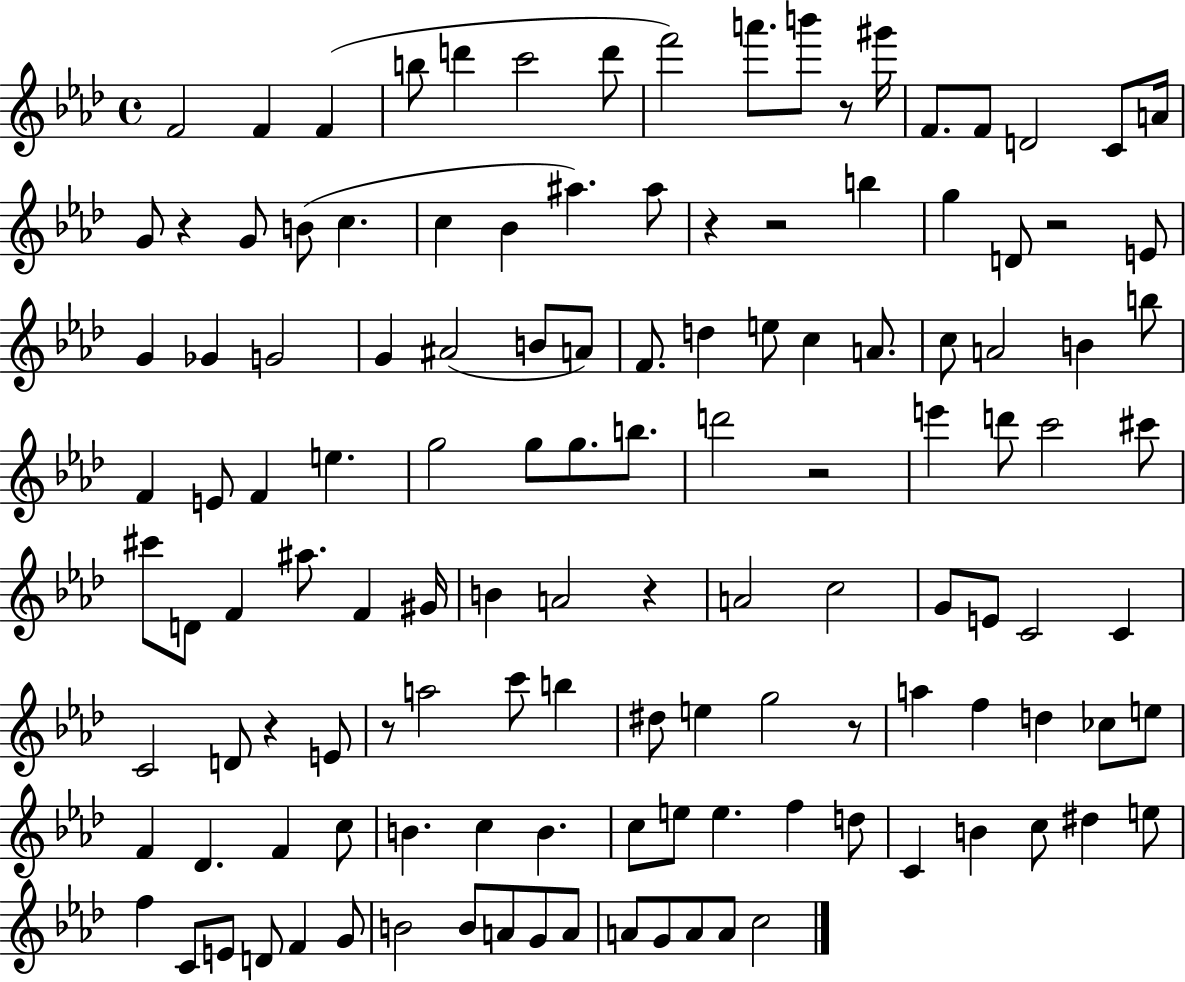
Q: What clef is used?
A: treble